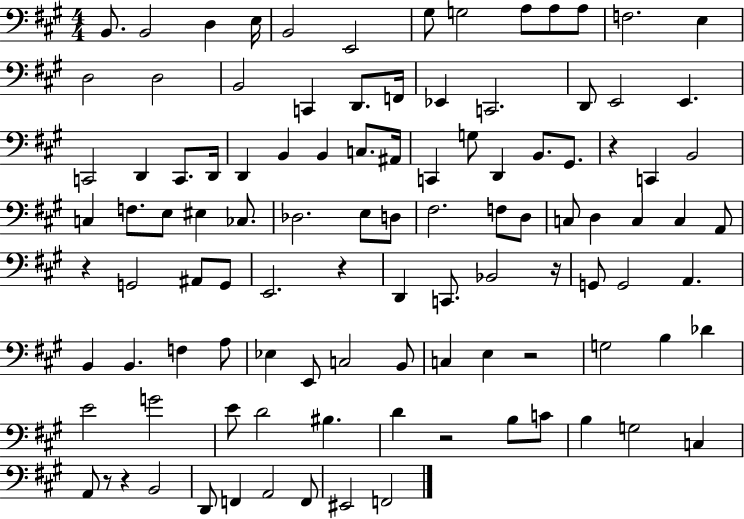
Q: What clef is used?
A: bass